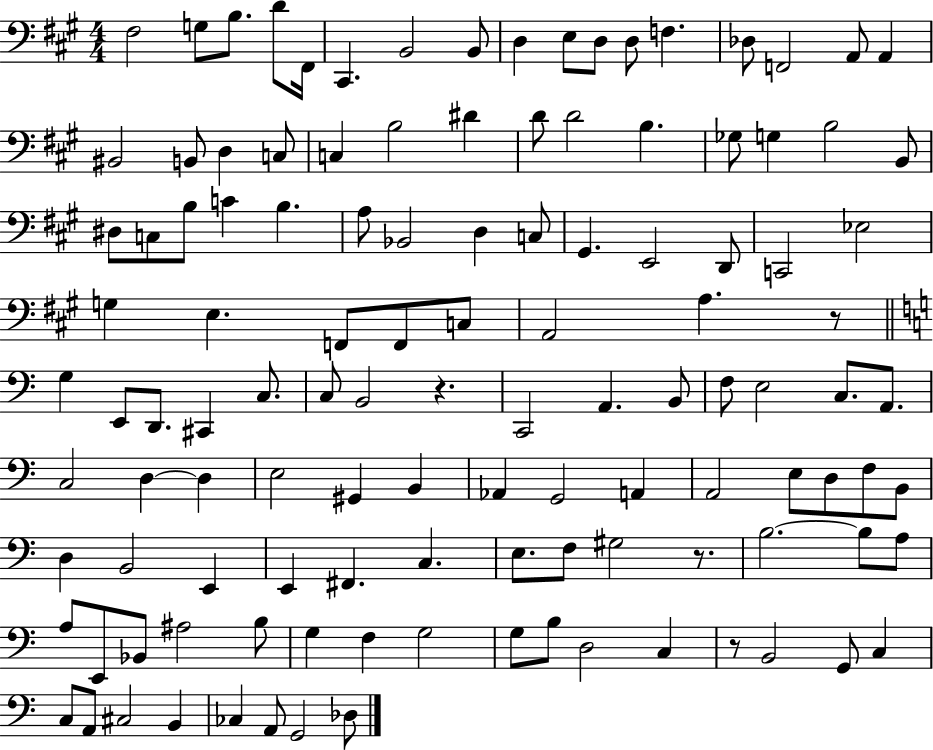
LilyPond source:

{
  \clef bass
  \numericTimeSignature
  \time 4/4
  \key a \major
  fis2 g8 b8. d'8 fis,16 | cis,4. b,2 b,8 | d4 e8 d8 d8 f4. | des8 f,2 a,8 a,4 | \break bis,2 b,8 d4 c8 | c4 b2 dis'4 | d'8 d'2 b4. | ges8 g4 b2 b,8 | \break dis8 c8 b8 c'4 b4. | a8 bes,2 d4 c8 | gis,4. e,2 d,8 | c,2 ees2 | \break g4 e4. f,8 f,8 c8 | a,2 a4. r8 | \bar "||" \break \key c \major g4 e,8 d,8. cis,4 c8. | c8 b,2 r4. | c,2 a,4. b,8 | f8 e2 c8. a,8. | \break c2 d4~ d4 | e2 gis,4 b,4 | aes,4 g,2 a,4 | a,2 e8 d8 f8 b,8 | \break d4 b,2 e,4 | e,4 fis,4. c4. | e8. f8 gis2 r8. | b2.~ b8 a8 | \break a8 e,8 bes,8 ais2 b8 | g4 f4 g2 | g8 b8 d2 c4 | r8 b,2 g,8 c4 | \break c8 a,8 cis2 b,4 | ces4 a,8 g,2 des8 | \bar "|."
}